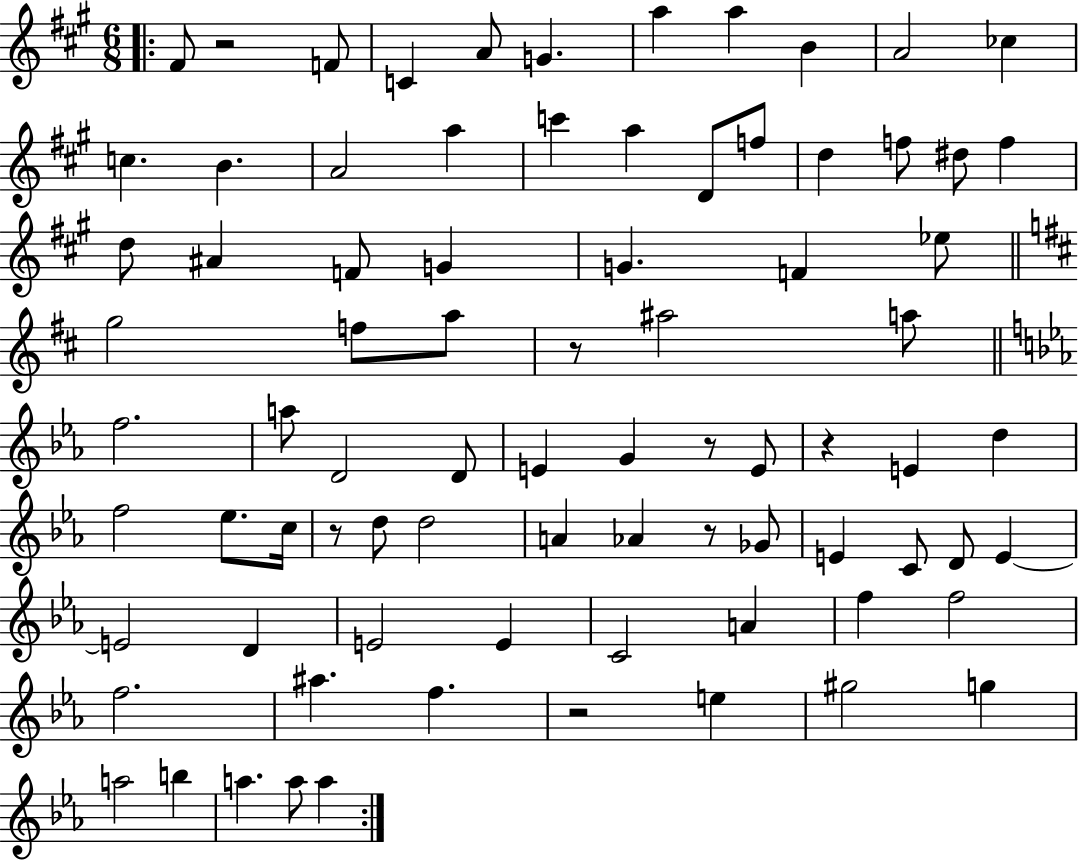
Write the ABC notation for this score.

X:1
T:
M:6/8
L:1/8
K:A
|: F z4 =F | =C2 A =G3 | a2 a2 B2 | A4 _c2 |
=c3 B3 | A4 a2 | =c'2 a2 D =f | d2 =f ^d =f2 |
d ^A2 =F =G2 | =G3 =F2 _e ||
K:D
g4 =f a | z ^a4 =a ||
K:Eb
f6 | =a D4 D | =E2 G2 z =E | z2 =E2 d2 |
f4 e3/2 c/2 | z d d4 | =A2 _A2 z _G | =E2 C D =E2- |
=E4 D2 | =E4 =E2 | C4 =A2 | f2 f4 |
f6 | ^a3 f3 | z4 =e2 | ^g4 =g2 |
=a4 =b2 | =a3 =a =a2 :|